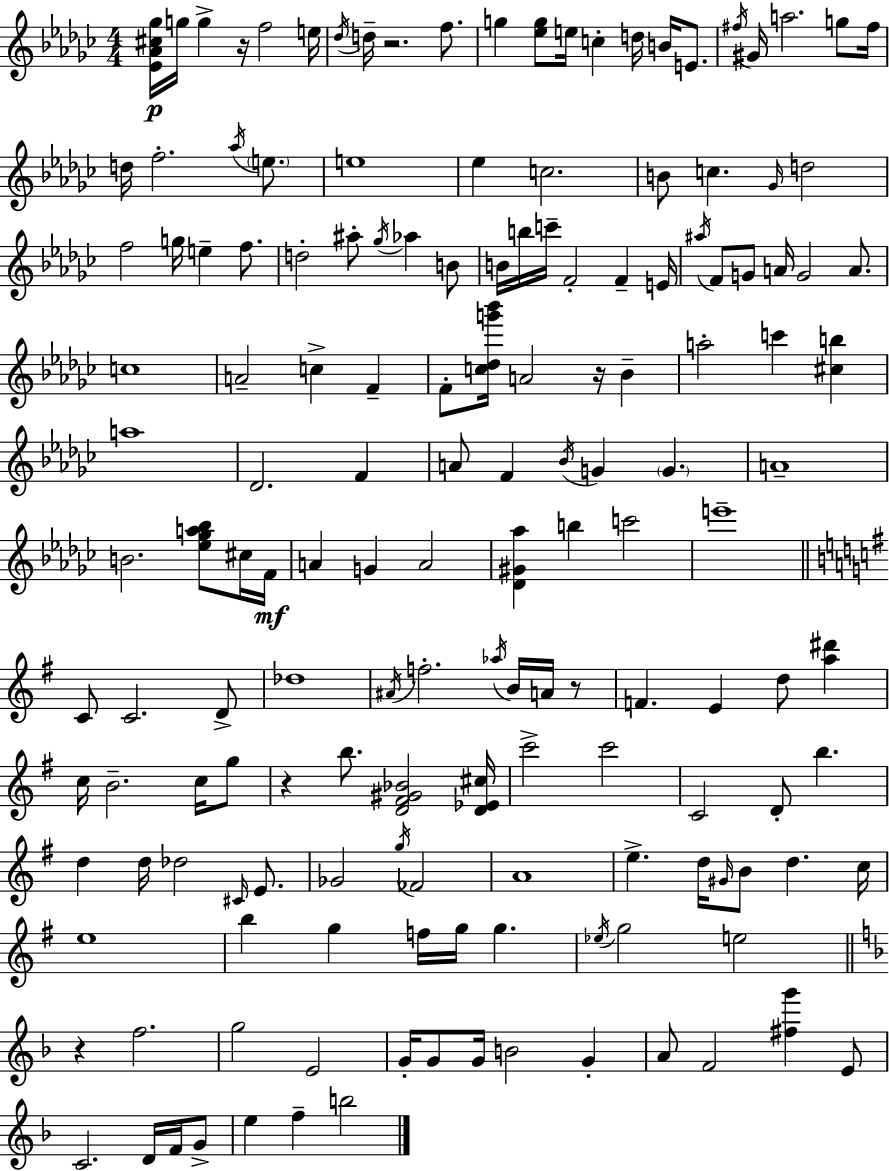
[Eb4,Ab4,C#5,Gb5]/s G5/s G5/q R/s F5/h E5/s {Db5/s} D5/s R/h. F5/e. G5/q [Eb5,G5]/e E5/s C5/q D5/s B4/s E4/e. {F#5/s} G#4/s A5/h. G5/e F#5/s D5/s F5/h. {Ab5/s} E5/e. E5/w Eb5/q C5/h. B4/e C5/q. {Gb4/s} D5/h F5/h G5/s E5/q F5/e. D5/h A#5/e {Gb5/s} Ab5/q B4/e B4/s B5/s C6/s F4/h F4/q E4/s {A#5/s} F4/e G4/e A4/s G4/h A4/e. C5/w A4/h C5/q F4/q F4/e [C5,Db5,G6,Bb6]/s A4/h R/s Bb4/q A5/h C6/q [C#5,B5]/q A5/w Db4/h. F4/q A4/e F4/q {Bb4/s} G4/q G4/q. A4/w B4/h. [Eb5,Gb5,A5,Bb5]/e C#5/s F4/s A4/q G4/q A4/h [Db4,G#4,Ab5]/q B5/q C6/h E6/w C4/e C4/h. D4/e Db5/w {A#4/s} F5/h. {Ab5/s} B4/s A4/s R/e F4/q. E4/q D5/e [A5,D#6]/q C5/s B4/h. C5/s G5/e R/q B5/e. [D4,F#4,G#4,Bb4]/h [D4,Eb4,C#5]/s C6/h C6/h C4/h D4/e B5/q. D5/q D5/s Db5/h {C#4/s} E4/e. Gb4/h {G5/s} Fb4/h A4/w E5/q. D5/s {G#4/s} B4/e D5/q. C5/s E5/w B5/q G5/q F5/s G5/s G5/q. {Eb5/s} G5/h E5/h R/q F5/h. G5/h E4/h G4/s G4/e G4/s B4/h G4/q A4/e F4/h [F#5,G6]/q E4/e C4/h. D4/s F4/s G4/e E5/q F5/q B5/h